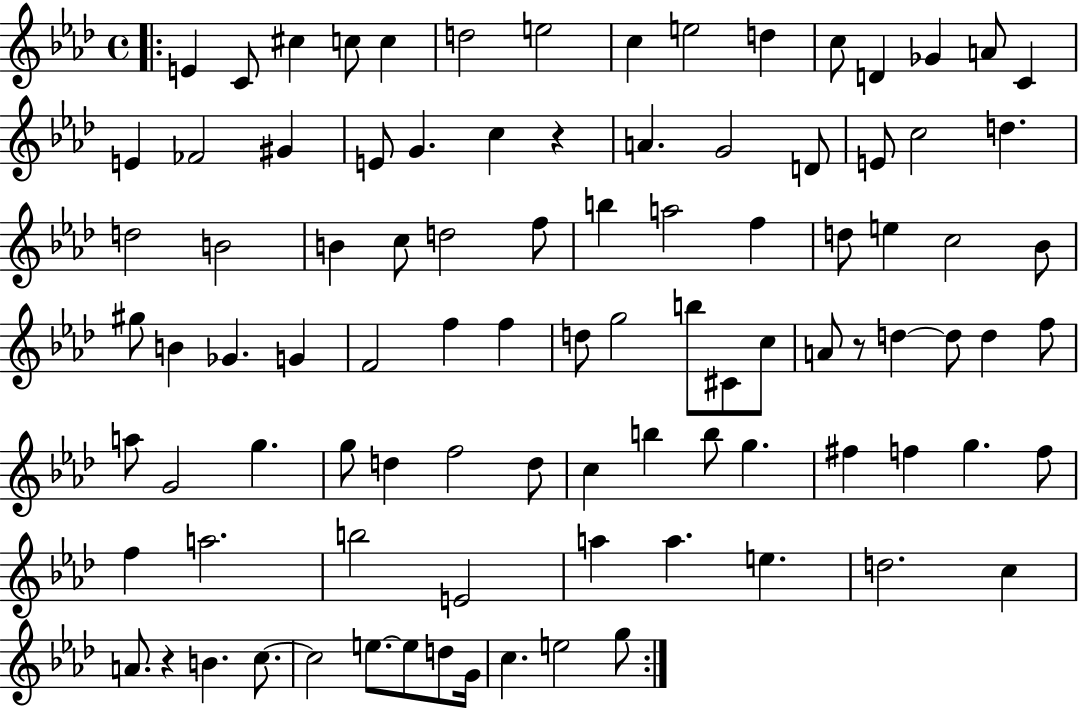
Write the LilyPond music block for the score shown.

{
  \clef treble
  \time 4/4
  \defaultTimeSignature
  \key aes \major
  \repeat volta 2 { \bar ".|:" e'4 c'8 cis''4 c''8 c''4 | d''2 e''2 | c''4 e''2 d''4 | c''8 d'4 ges'4 a'8 c'4 | \break e'4 fes'2 gis'4 | e'8 g'4. c''4 r4 | a'4. g'2 d'8 | e'8 c''2 d''4. | \break d''2 b'2 | b'4 c''8 d''2 f''8 | b''4 a''2 f''4 | d''8 e''4 c''2 bes'8 | \break gis''8 b'4 ges'4. g'4 | f'2 f''4 f''4 | d''8 g''2 b''8 cis'8 c''8 | a'8 r8 d''4~ d''8 d''4 f''8 | \break a''8 g'2 g''4. | g''8 d''4 f''2 d''8 | c''4 b''4 b''8 g''4. | fis''4 f''4 g''4. f''8 | \break f''4 a''2. | b''2 e'2 | a''4 a''4. e''4. | d''2. c''4 | \break a'8. r4 b'4. c''8.~ | c''2 e''8.~ e''8 d''8 g'16 | c''4. e''2 g''8 | }
}